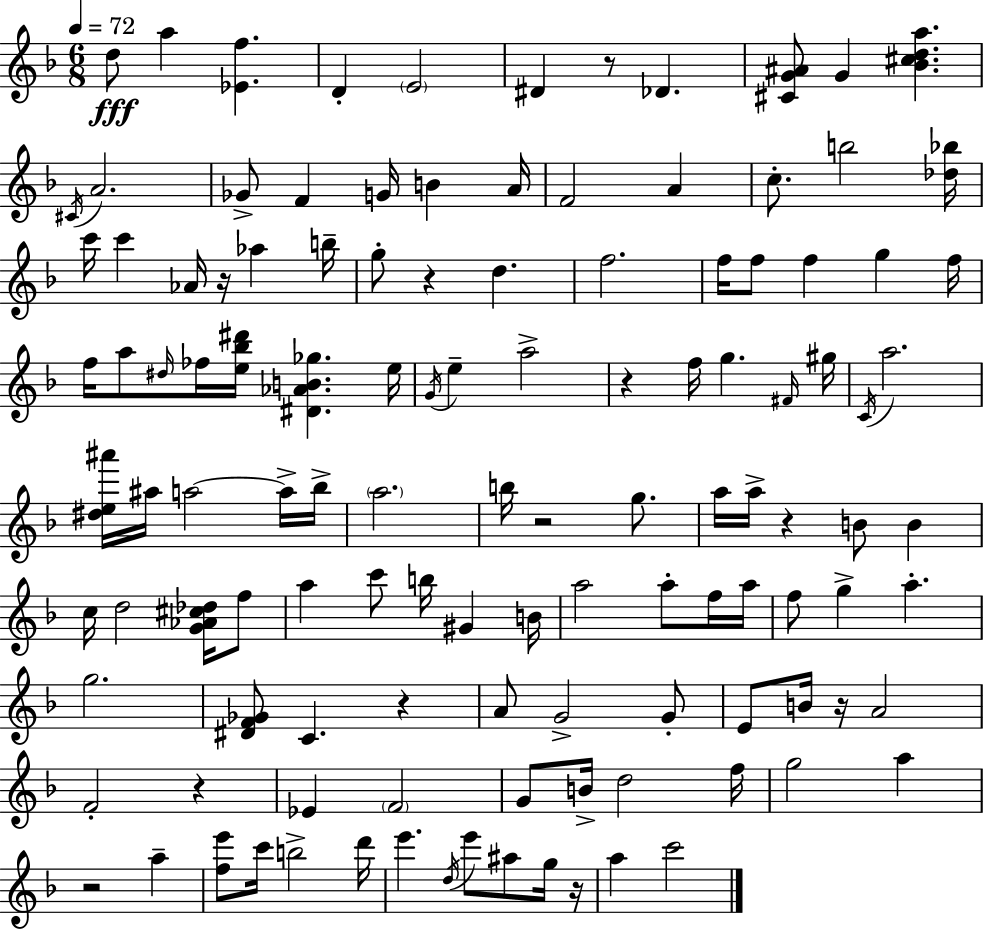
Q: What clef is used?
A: treble